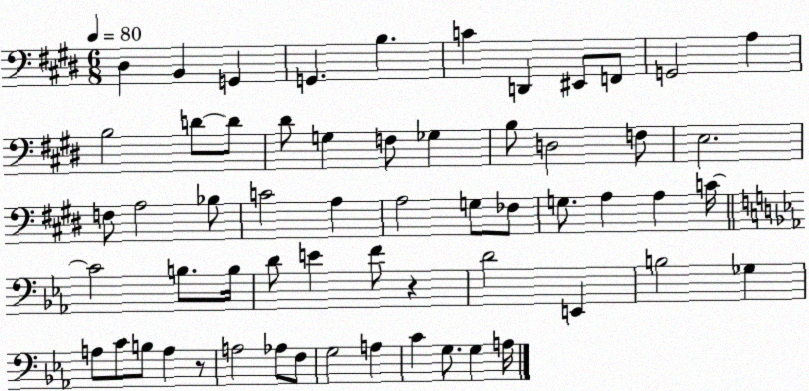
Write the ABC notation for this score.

X:1
T:
M:6/8
L:1/8
Q:1/4=80
K:E clef=bass
D,2 B,,2 =G,,2 | =G,,3 B,3 | =C2 =D,,2 ^E,, =F,, | =G,,4 A,2 |
B,4 =D- =D | D =G,2 =F, _G,2 | B, =D,4 =F, | E,6 |
=F, A,4 _B, | =C4 A,2 | A,4 =G, _F, | =G,3/2 A,2 A,2 =C/2- ||
K:Eb clef=bass
C4 =B,3/2 =B,/2 | D =E2 F z2 | D4 =E,,2 | =B,4 _G,2 |
=A, C =B, =A,2 z | =A,4 _A, F, | G,4 =A,2 | C2 G,3/2 G,2 =A,/2 |]